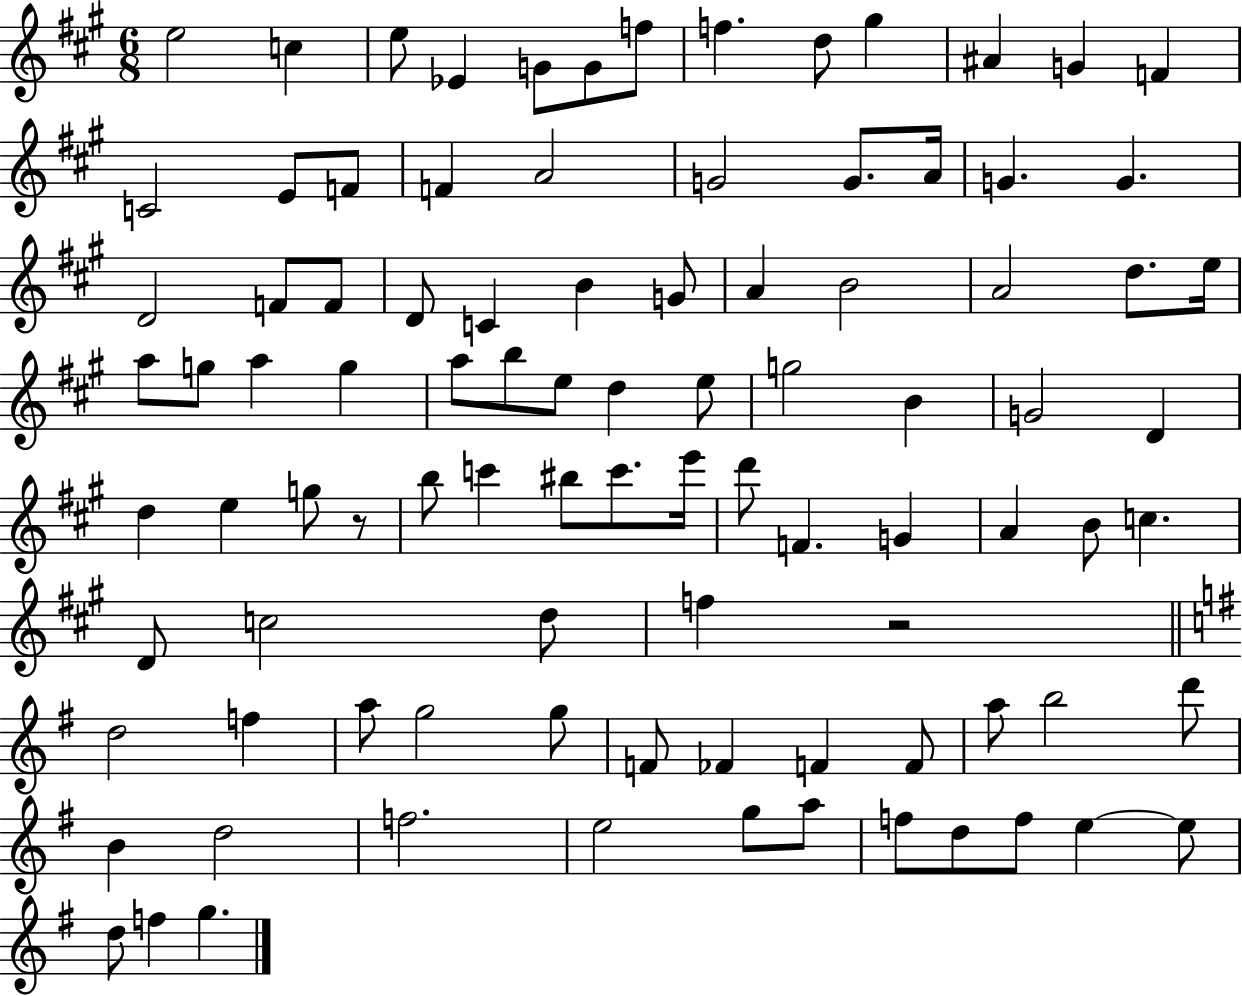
E5/h C5/q E5/e Eb4/q G4/e G4/e F5/e F5/q. D5/e G#5/q A#4/q G4/q F4/q C4/h E4/e F4/e F4/q A4/h G4/h G4/e. A4/s G4/q. G4/q. D4/h F4/e F4/e D4/e C4/q B4/q G4/e A4/q B4/h A4/h D5/e. E5/s A5/e G5/e A5/q G5/q A5/e B5/e E5/e D5/q E5/e G5/h B4/q G4/h D4/q D5/q E5/q G5/e R/e B5/e C6/q B#5/e C6/e. E6/s D6/e F4/q. G4/q A4/q B4/e C5/q. D4/e C5/h D5/e F5/q R/h D5/h F5/q A5/e G5/h G5/e F4/e Fb4/q F4/q F4/e A5/e B5/h D6/e B4/q D5/h F5/h. E5/h G5/e A5/e F5/e D5/e F5/e E5/q E5/e D5/e F5/q G5/q.